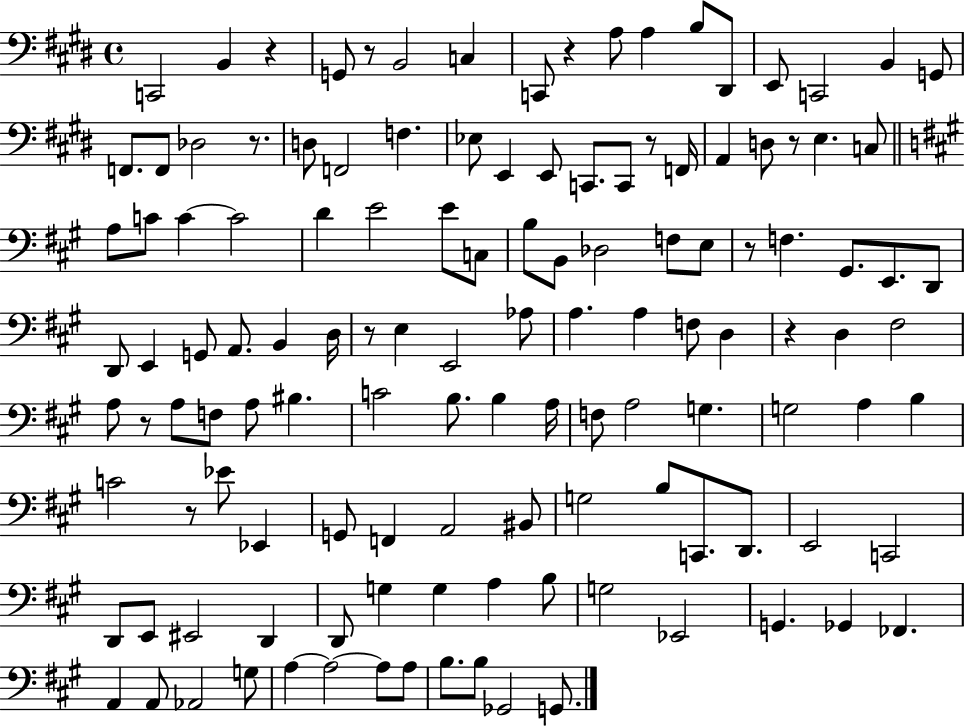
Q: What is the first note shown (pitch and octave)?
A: C2